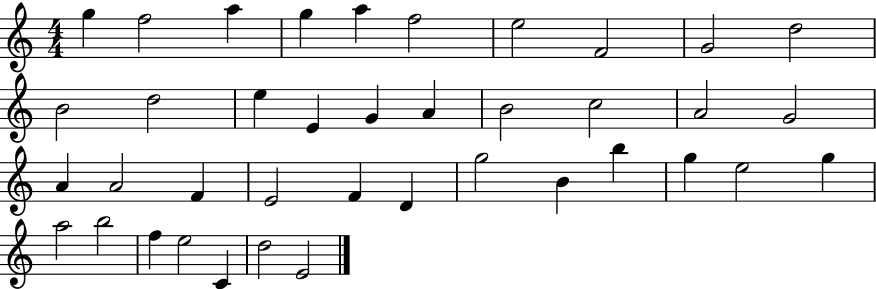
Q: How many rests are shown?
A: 0